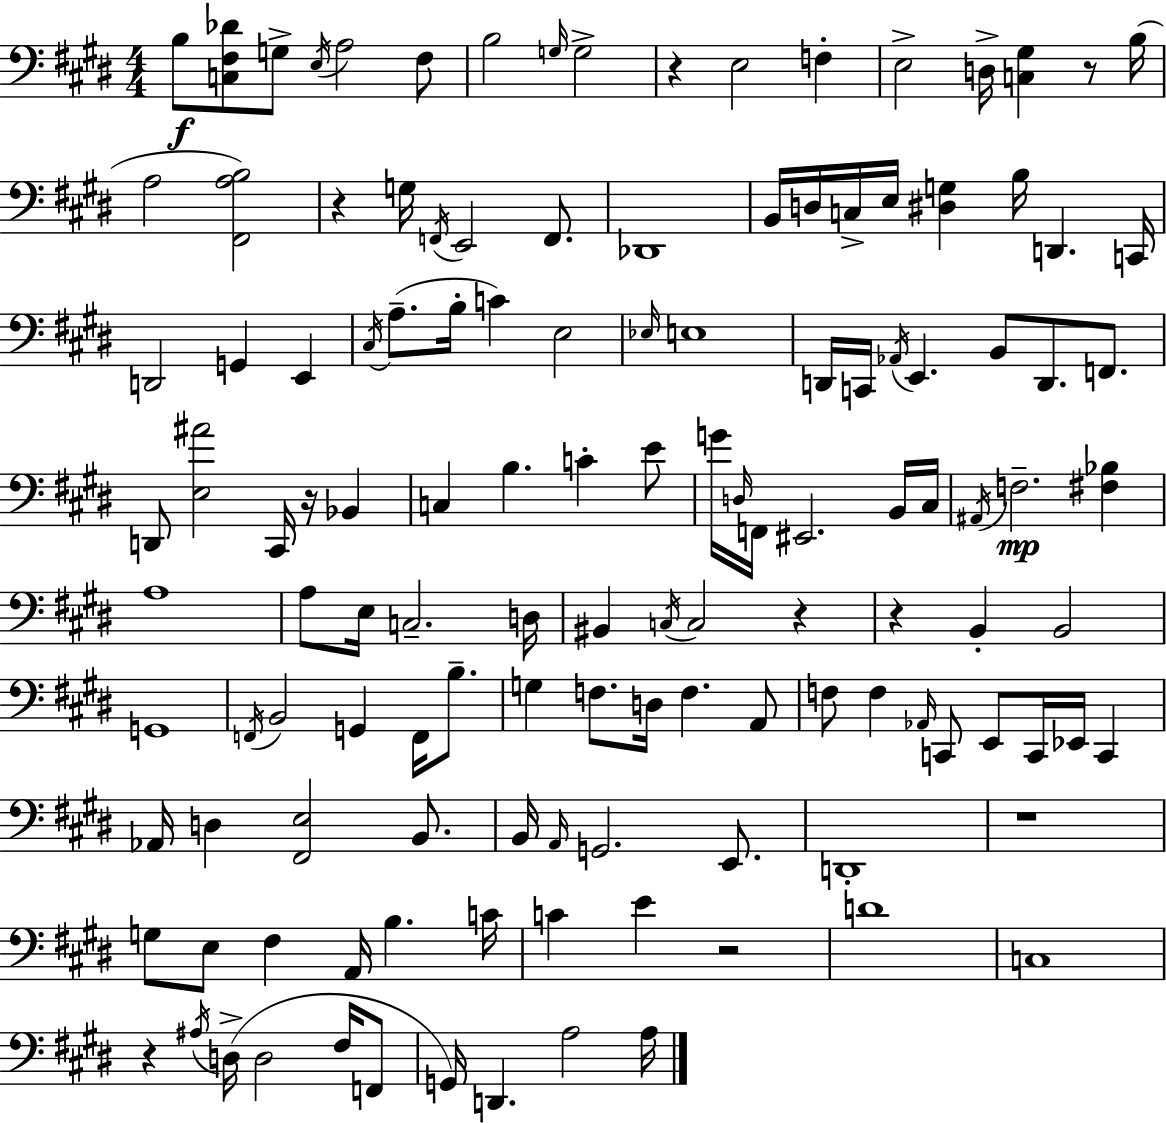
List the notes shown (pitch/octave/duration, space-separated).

B3/e [C3,F#3,Db4]/e G3/e {E3/s} A3/h F#3/e B3/h {G3/s} G3/h R/q E3/h F3/q E3/h D3/s [C3,G#3]/q R/e B3/s A3/h [F#2,A3,B3]/h R/q G3/s {F2/s} E2/h F2/e. Db2/w B2/s D3/s C3/s E3/s [D#3,G3]/q B3/s D2/q. C2/s D2/h G2/q E2/q {C#3/s} A3/e. B3/s C4/q E3/h {Eb3/s} E3/w D2/s C2/s {Ab2/s} E2/q. B2/e D2/e. F2/e. D2/e [E3,A#4]/h C#2/s R/s Bb2/q C3/q B3/q. C4/q E4/e G4/s {D3/s} F2/s E#2/h. B2/s C#3/s {A#2/s} F3/h. [F#3,Bb3]/q A3/w A3/e E3/s C3/h. D3/s B#2/q {C3/s} C3/h R/q R/q B2/q B2/h G2/w {F2/s} B2/h G2/q F2/s B3/e. G3/q F3/e. D3/s F3/q. A2/e F3/e F3/q {Ab2/s} C2/e E2/e C2/s Eb2/s C2/q Ab2/s D3/q [F#2,E3]/h B2/e. B2/s {A2/s} G2/h. E2/e. D2/w R/w G3/e E3/e F#3/q A2/s B3/q. C4/s C4/q E4/q R/h D4/w C3/w R/q {A#3/s} D3/s D3/h F#3/s F2/e G2/s D2/q. A3/h A3/s